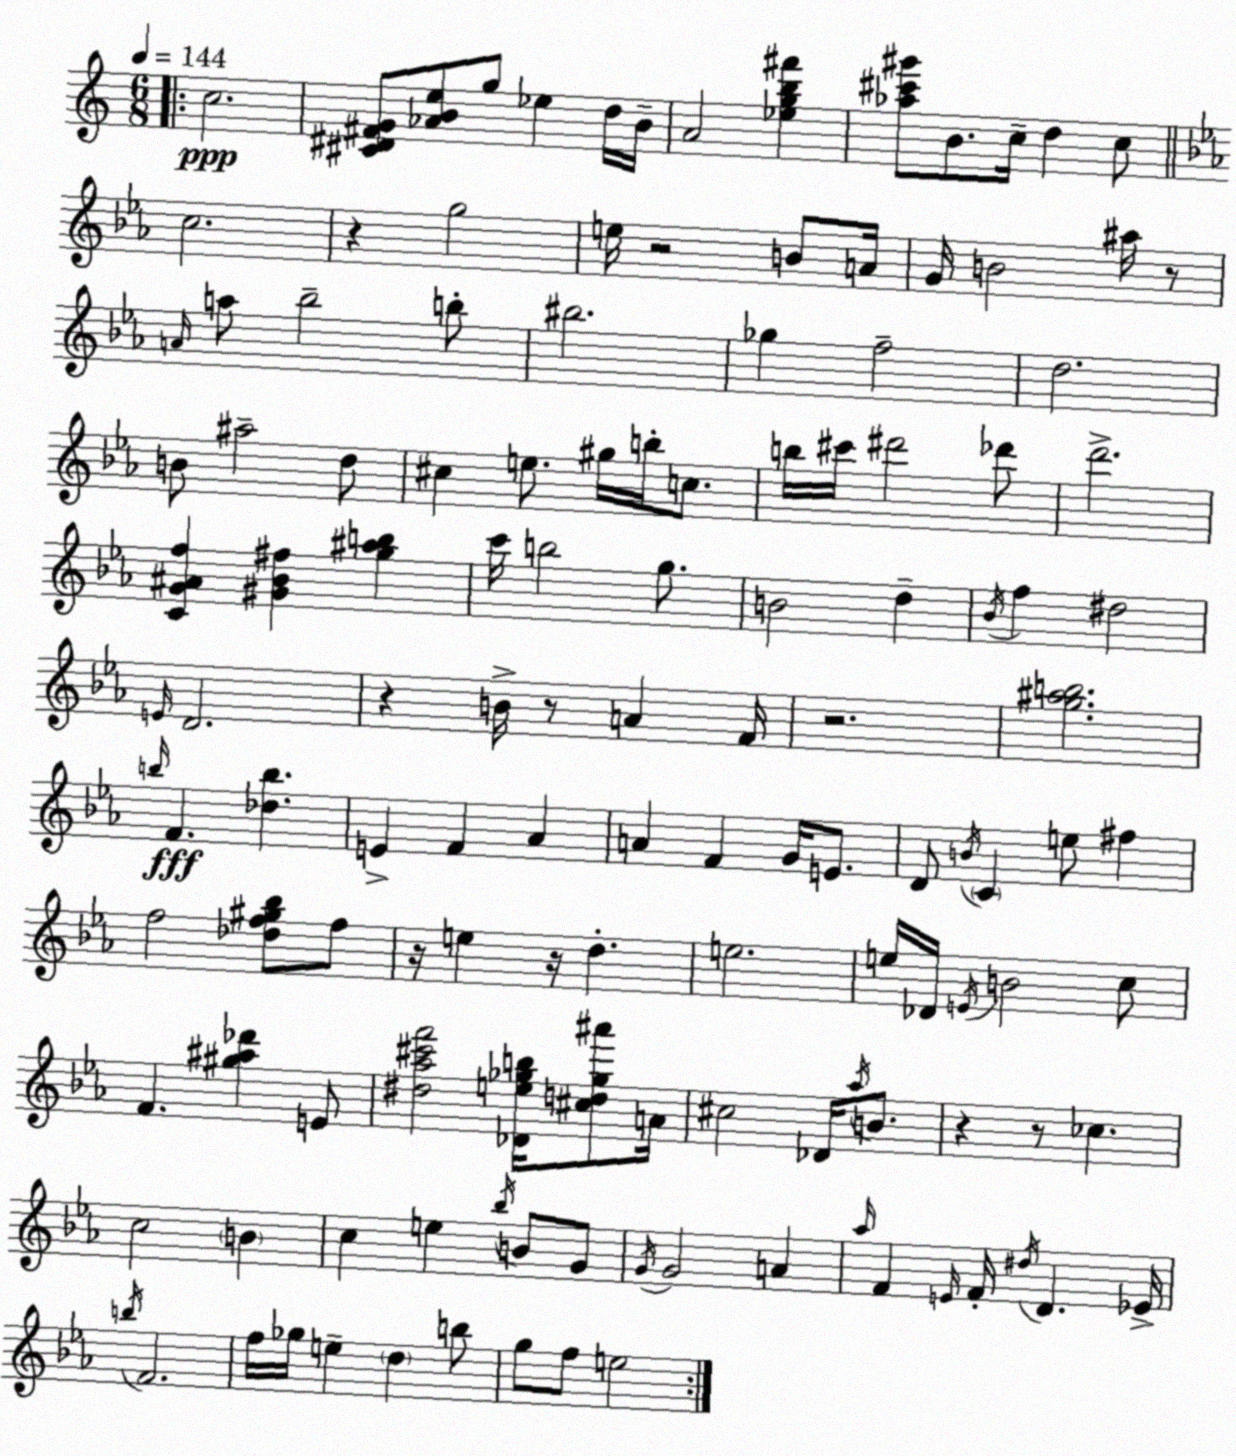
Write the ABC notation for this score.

X:1
T:
M:6/8
L:1/8
Q:1/4=144
K:C
|: !ppp!c6 | [^C^D^FG] [_ABe] g _e2 =d/2 !tenuto!B/2 | A4 [_egb^f']2 | [_a^c'^g'] B3/2 !tenuto!=c/2 d2 =c ||
K:Cm
c6 | z2 g4 | =e/2 z4 =B =A/2 | G/2 =B4 ^a/2 z |
{=A/2} =a !tenuto!b4 .=b | ^b6 | _g2 !tenuto!f4 | d6 |
=B !tenuto!^a4 d | ^c2 =e3/2 ^g/2 .=b/2 =c3/2 | =b/2 ^c'/2 ^d'4 _d' | !accent!d'6 |
[CG^Af]2 [^GB^f]2 [=g^a=b]2 | c'/2 =b4 g3/2 | =B4 !tenuto!d2 | {/B/2} f2 ^d4 |
{=E/2} D6 | z2 !accent!=B/2 z =A2 F/2 | z6 | [g^a=b]6 |
{=b/2} !fff!F3 [_d=b]3 | !accent!=E2 F2 A2 | =A2 F2 G/2 =E3/2 | D {/=B/2} C2 =e ^f2 |
f4 [_df^gb] f | z/2 =e2 z/2 .d3 | =e6 | =e/2 _D/2 {/=E/2} =B4 c |
F3 [^g^a_d']2 =E | [^da^c'f']4 [_D=e_g=b]/2 [^c=d_g^a'] =A/2 | ^c4 _D/2 {/a/2} =B3/2 | z2 z _c3 |
c4 =B2 | c2 =e2 {/b/2} =B G | {/G/2} G4 =A2 | {a/2} F2 {=E/2} .F/2 {/^d/2} =D3 !accent!_E/2 |
{/=b/2} F6 | f/2 _g/2 !tenuto!=e2 d2 =b | g f =e4 :|